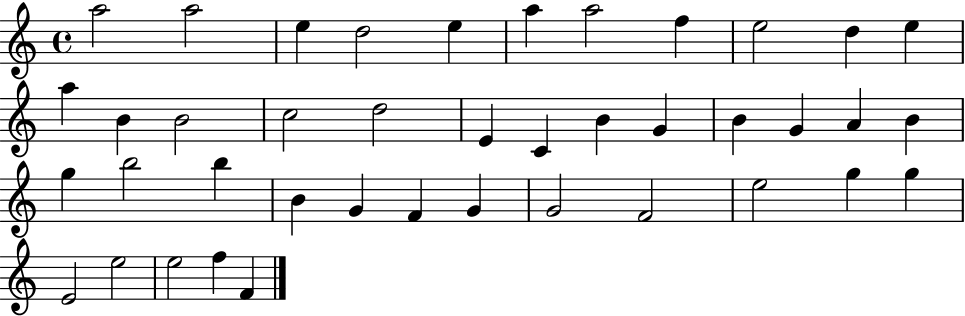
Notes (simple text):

A5/h A5/h E5/q D5/h E5/q A5/q A5/h F5/q E5/h D5/q E5/q A5/q B4/q B4/h C5/h D5/h E4/q C4/q B4/q G4/q B4/q G4/q A4/q B4/q G5/q B5/h B5/q B4/q G4/q F4/q G4/q G4/h F4/h E5/h G5/q G5/q E4/h E5/h E5/h F5/q F4/q